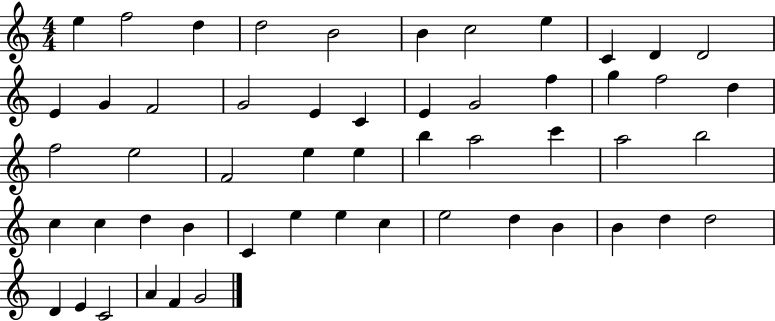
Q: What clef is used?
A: treble